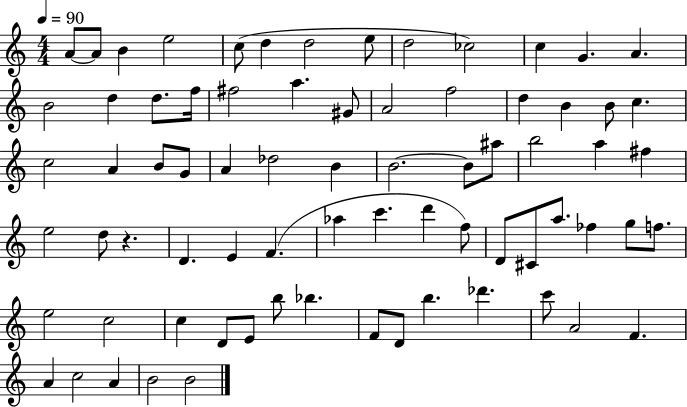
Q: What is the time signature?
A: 4/4